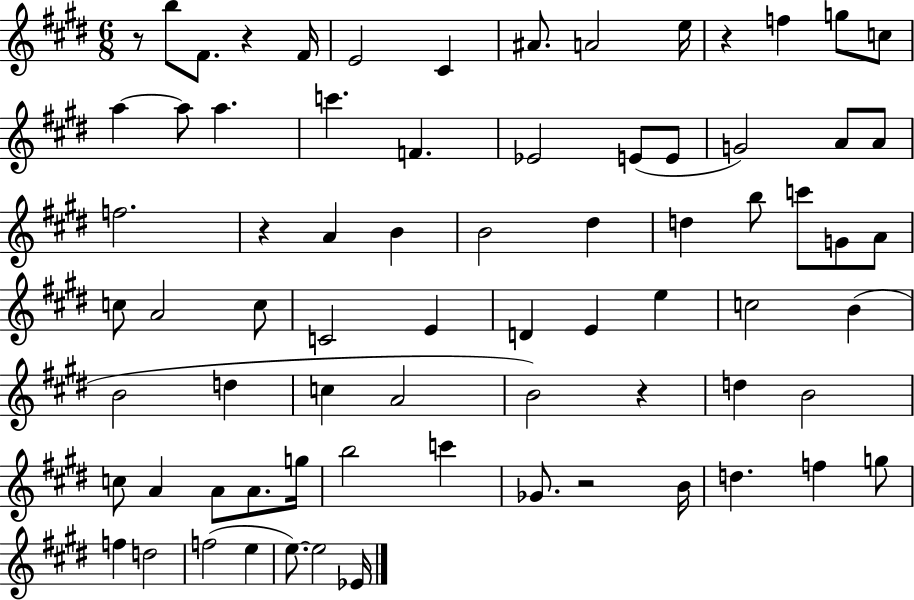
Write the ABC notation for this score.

X:1
T:
M:6/8
L:1/8
K:E
z b F3/2 z2 F/2 | E4 C2 | ^A3/2 =A4 e/2 | z2 =f2 =g =c |
a2- a a3 | =c'3 =F3 | _E4 (=E =E | =G4) A A |
=f6 | z2 A2 B2 | B4 d2 | =d2 b =c' =G A |
=c A4 =c | =C4 E2 | =D2 E2 e2 | =c4 (B2 |
B4 =d2 | =c2 A4 | B4) z2 | =d2 B4 |
=c A2 A A3/2 =g/2 | b4 =c'2 | _G3/2 z4 B/2 | =d3 =f2 =g |
=f2 =d4 | (=f4 e2 | e3/2-) e4 _E/2 |]